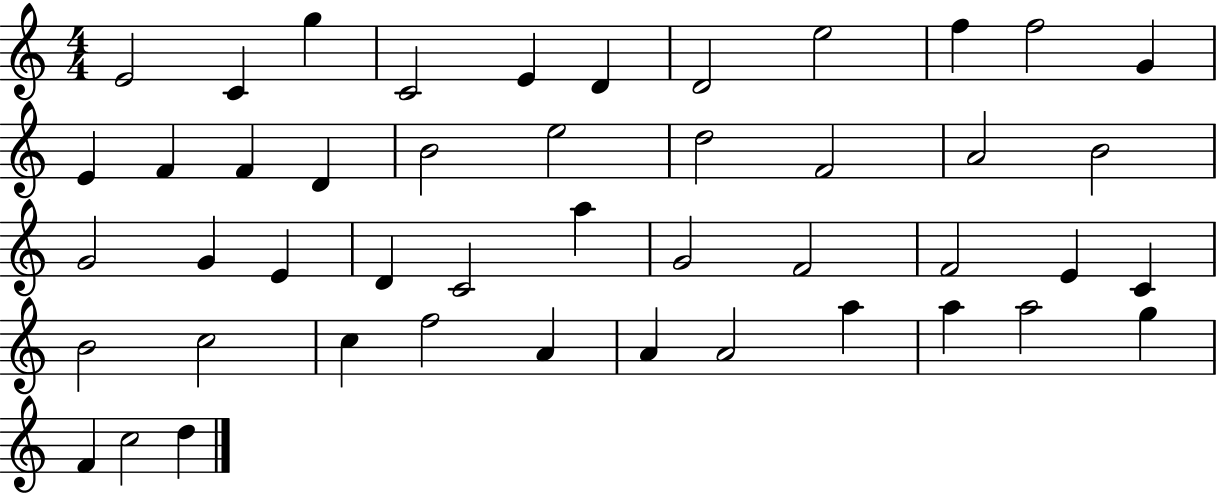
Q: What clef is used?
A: treble